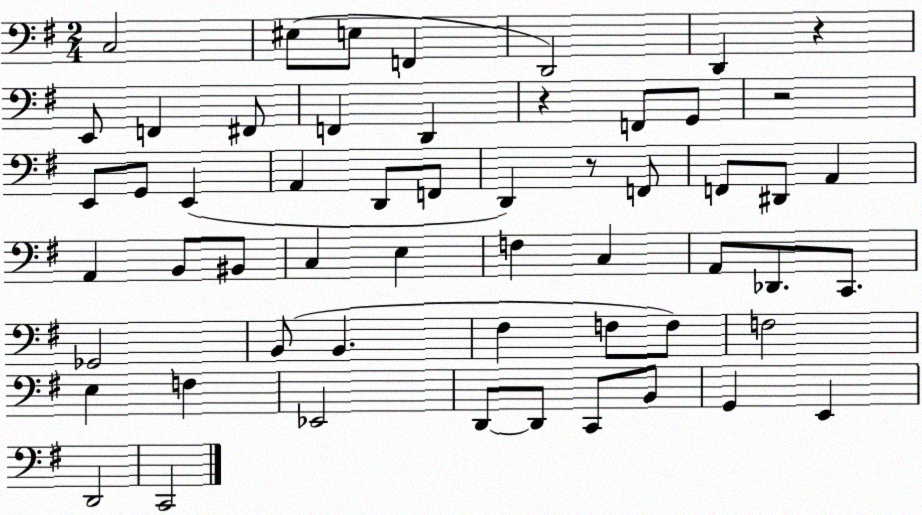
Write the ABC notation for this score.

X:1
T:
M:2/4
L:1/8
K:G clef=bass
C,4 | (^E, =E, =F,,2 | D,,4) | D,,2 z2 |
E,, =F,,2 ^F,, | =F,,2 D,,2 | z2 =F,, G,, | z4 |
E,, G,, (E,,2 | A,,2 D,, =F,, | D,,2) z =F,, | =F,, ^D,, A,,2 |
A,,2 B,, ^B,, | C,2 E,2 | =F,2 C,2 | A,, _D,,3/2 C,,3/2 |
_G,,4 | (B,, B,,3 | F,2 =F, =F,) | =F,4 |
E,2 =F,2 | _E,,4 | D,,- D,, C,, B,, | G,,2 E,,2 |
D,,4 | C,,4 |]